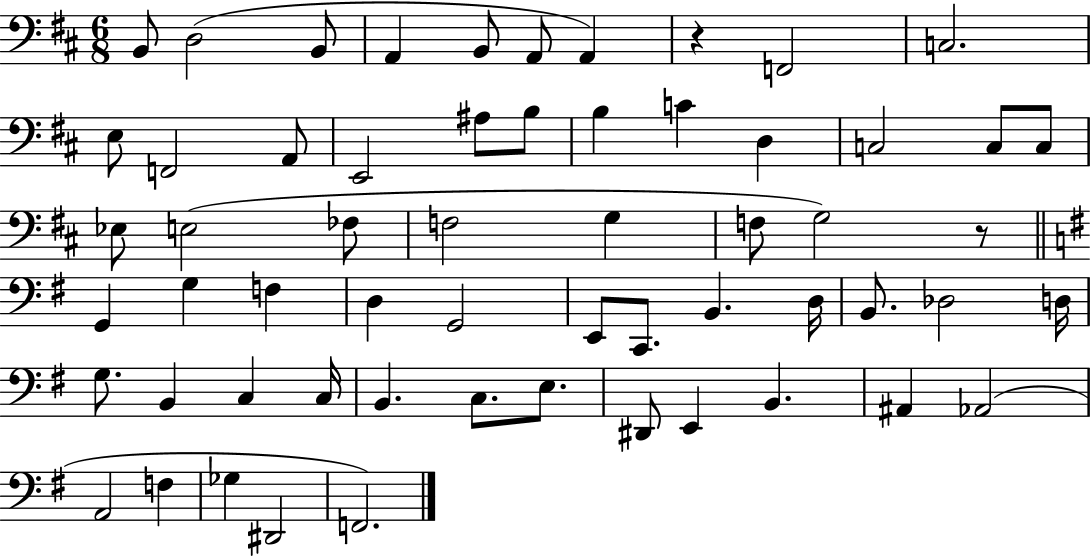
{
  \clef bass
  \numericTimeSignature
  \time 6/8
  \key d \major
  b,8 d2( b,8 | a,4 b,8 a,8 a,4) | r4 f,2 | c2. | \break e8 f,2 a,8 | e,2 ais8 b8 | b4 c'4 d4 | c2 c8 c8 | \break ees8 e2( fes8 | f2 g4 | f8 g2) r8 | \bar "||" \break \key g \major g,4 g4 f4 | d4 g,2 | e,8 c,8. b,4. d16 | b,8. des2 d16 | \break g8. b,4 c4 c16 | b,4. c8. e8. | dis,8 e,4 b,4. | ais,4 aes,2( | \break a,2 f4 | ges4 dis,2 | f,2.) | \bar "|."
}